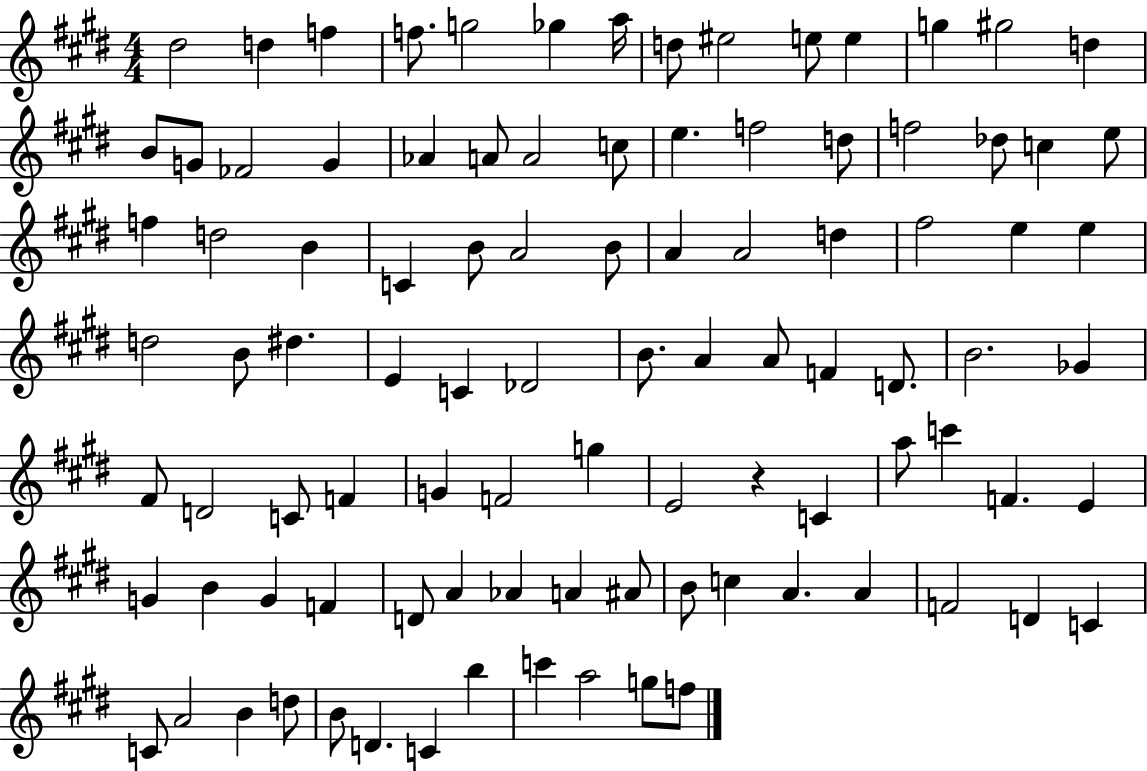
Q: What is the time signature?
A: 4/4